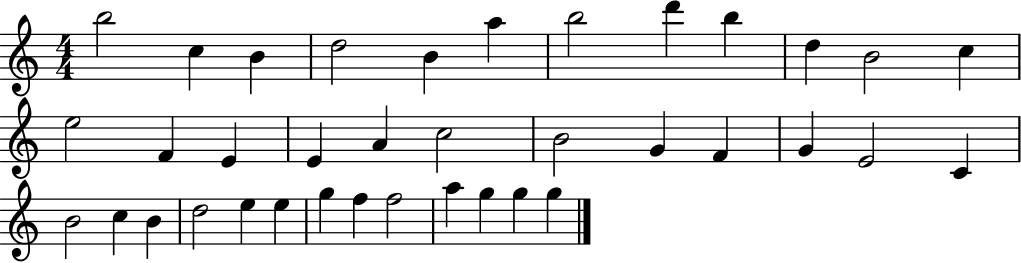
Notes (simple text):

B5/h C5/q B4/q D5/h B4/q A5/q B5/h D6/q B5/q D5/q B4/h C5/q E5/h F4/q E4/q E4/q A4/q C5/h B4/h G4/q F4/q G4/q E4/h C4/q B4/h C5/q B4/q D5/h E5/q E5/q G5/q F5/q F5/h A5/q G5/q G5/q G5/q